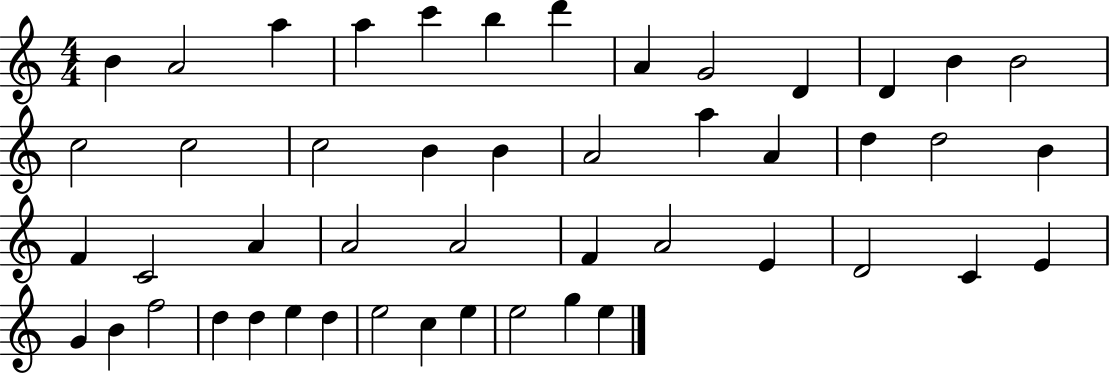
{
  \clef treble
  \numericTimeSignature
  \time 4/4
  \key c \major
  b'4 a'2 a''4 | a''4 c'''4 b''4 d'''4 | a'4 g'2 d'4 | d'4 b'4 b'2 | \break c''2 c''2 | c''2 b'4 b'4 | a'2 a''4 a'4 | d''4 d''2 b'4 | \break f'4 c'2 a'4 | a'2 a'2 | f'4 a'2 e'4 | d'2 c'4 e'4 | \break g'4 b'4 f''2 | d''4 d''4 e''4 d''4 | e''2 c''4 e''4 | e''2 g''4 e''4 | \break \bar "|."
}